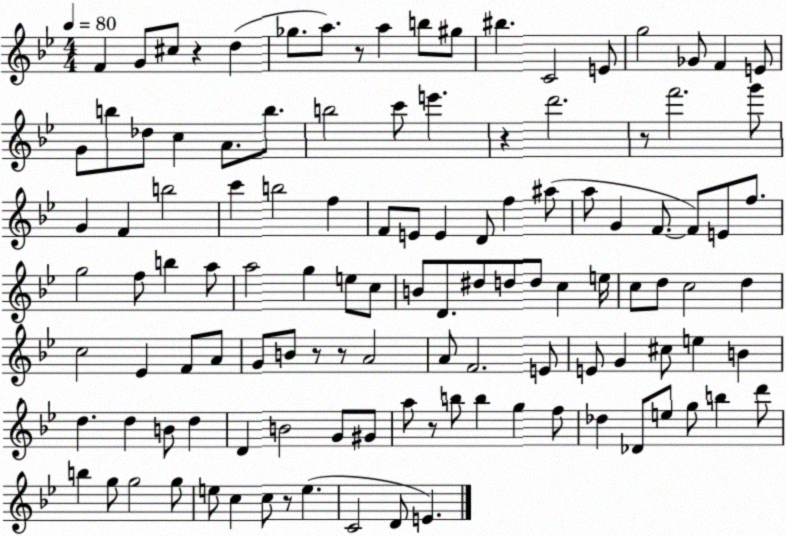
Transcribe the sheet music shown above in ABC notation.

X:1
T:
M:4/4
L:1/8
Q:1/4=80
K:Bb
F2 G ^c z2 (d2 | _g3/2 a3/2) z a2 =b ^g | ^b3 C4 =E | g4 _G F2 =E |
G =b _d c2 A3/2 =b3/2 | =b4 c' =e'3 | z2 d'6 | z f'6 g' |
G2 F2 =b4 | c'2 =b4 f2 | F =E =E2 D f2 (^a | a G2 F3/2- F) =E f3/2 |
g4 f =b2 a | a4 g2 =e c | =B D3/2 ^d =d =d c2 =e/2 | c d c4 d2 |
c4 E2 F A | G =B z z A4 | A F6 =E | =E G2 ^c =e2 =B2 |
d3 d2 =B d2 | D2 =B4 G ^G | a z =b =b2 g2 f | _d2 _D =e g =b2 =d' |
=b2 g g4 g | =e c2 c z (=e3 | C4 D =E3) |]